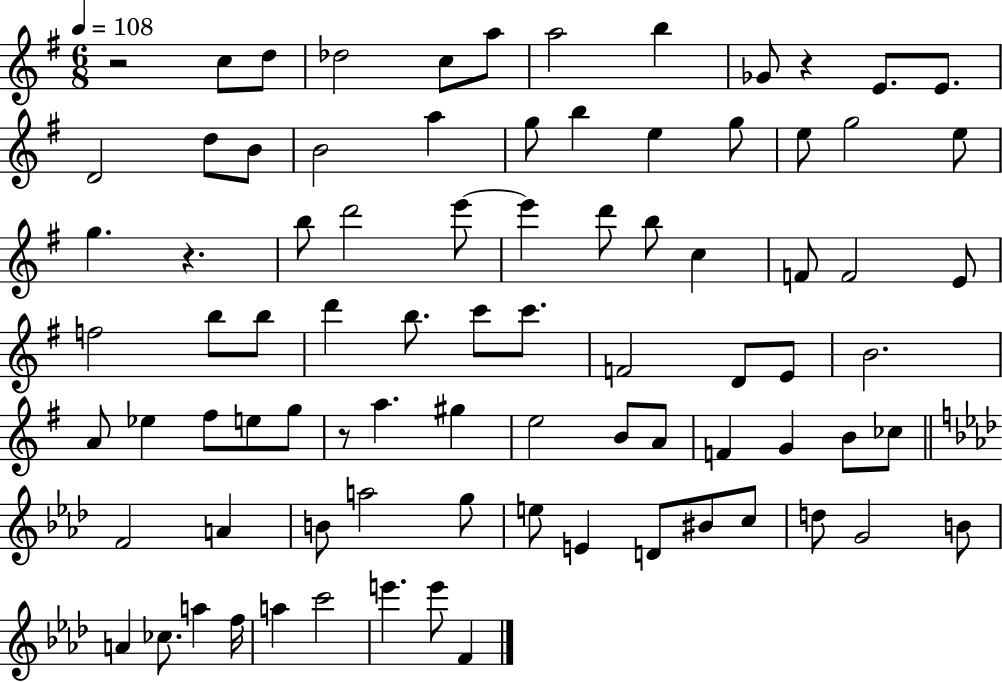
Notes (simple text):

R/h C5/e D5/e Db5/h C5/e A5/e A5/h B5/q Gb4/e R/q E4/e. E4/e. D4/h D5/e B4/e B4/h A5/q G5/e B5/q E5/q G5/e E5/e G5/h E5/e G5/q. R/q. B5/e D6/h E6/e E6/q D6/e B5/e C5/q F4/e F4/h E4/e F5/h B5/e B5/e D6/q B5/e. C6/e C6/e. F4/h D4/e E4/e B4/h. A4/e Eb5/q F#5/e E5/e G5/e R/e A5/q. G#5/q E5/h B4/e A4/e F4/q G4/q B4/e Cb5/e F4/h A4/q B4/e A5/h G5/e E5/e E4/q D4/e B#4/e C5/e D5/e G4/h B4/e A4/q Cb5/e. A5/q F5/s A5/q C6/h E6/q. E6/e F4/q